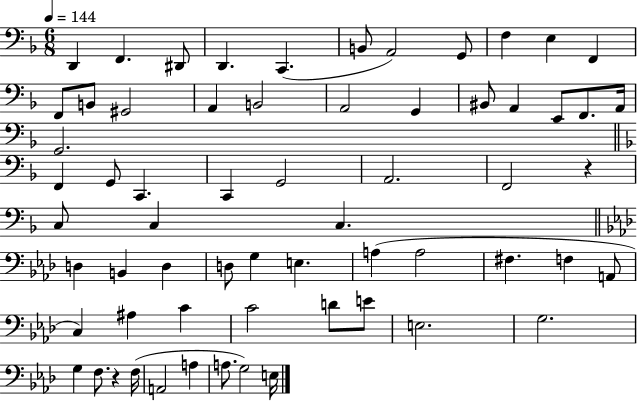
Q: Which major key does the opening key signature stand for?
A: F major